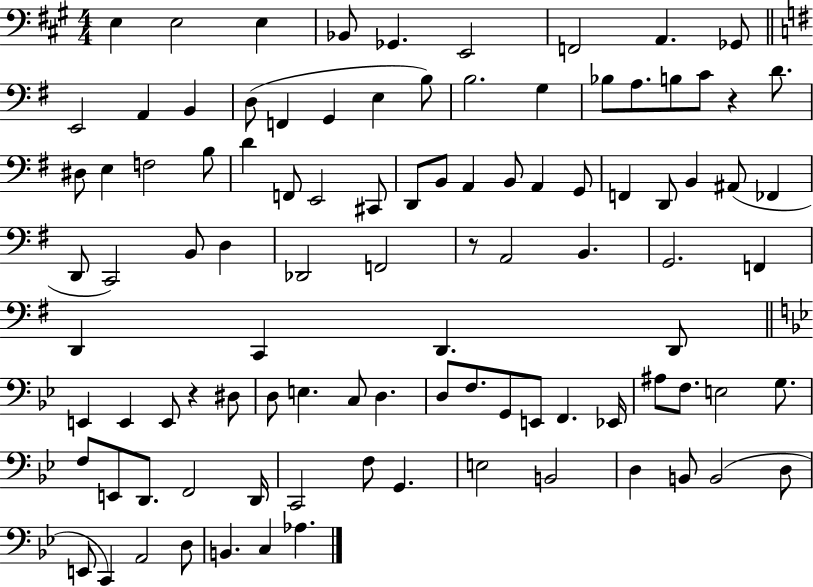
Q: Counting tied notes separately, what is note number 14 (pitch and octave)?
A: F2